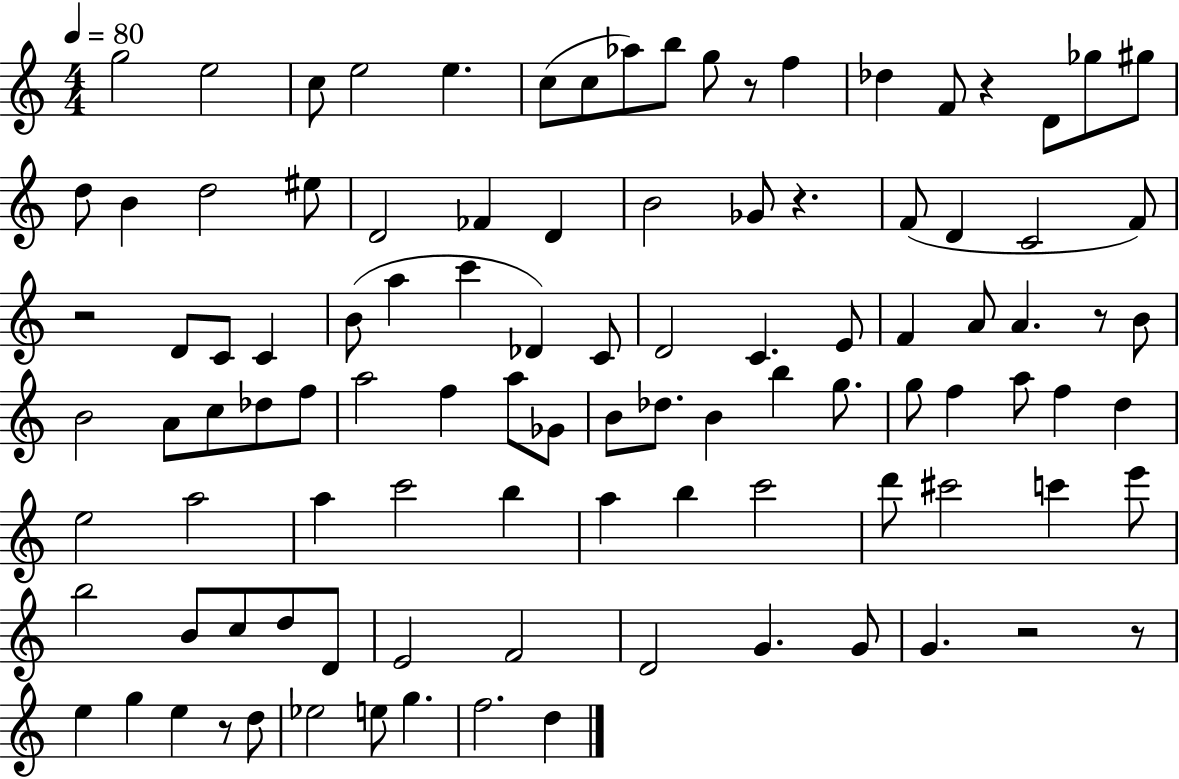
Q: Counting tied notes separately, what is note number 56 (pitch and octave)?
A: B4